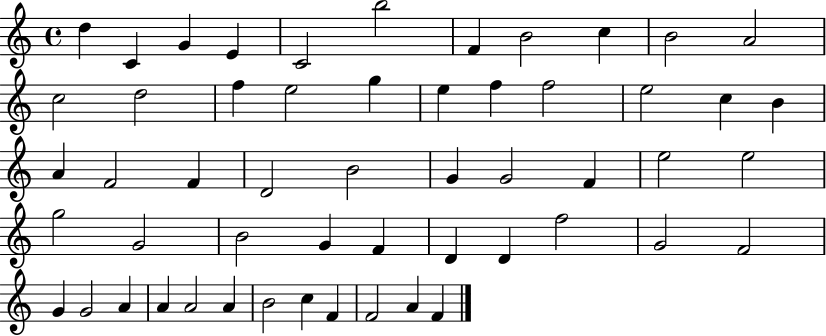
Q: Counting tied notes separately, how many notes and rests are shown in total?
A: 54